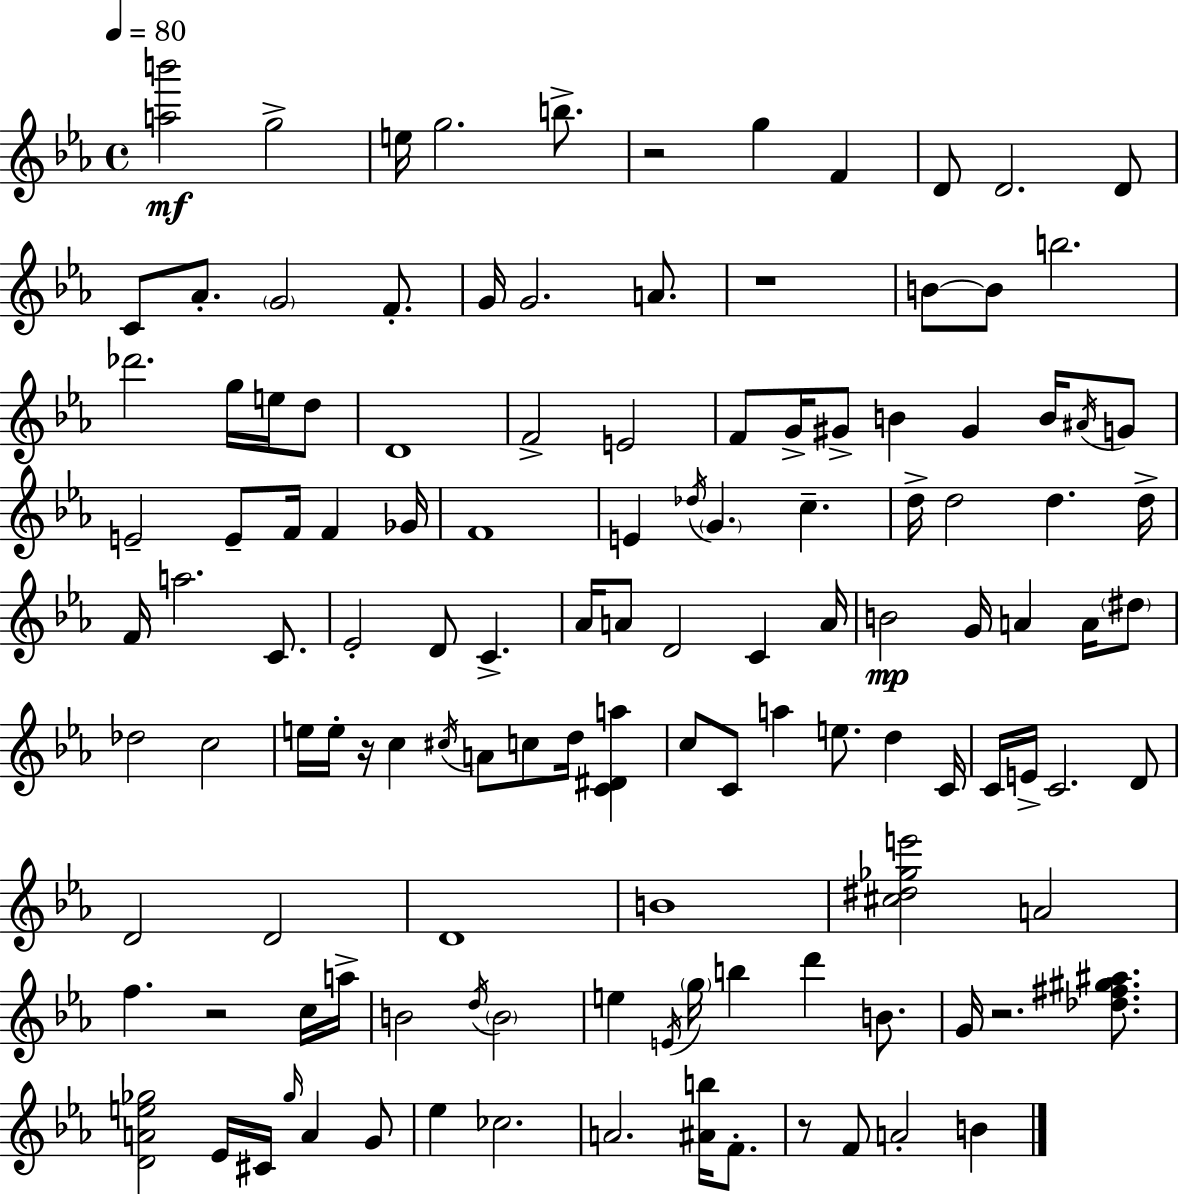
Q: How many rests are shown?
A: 6